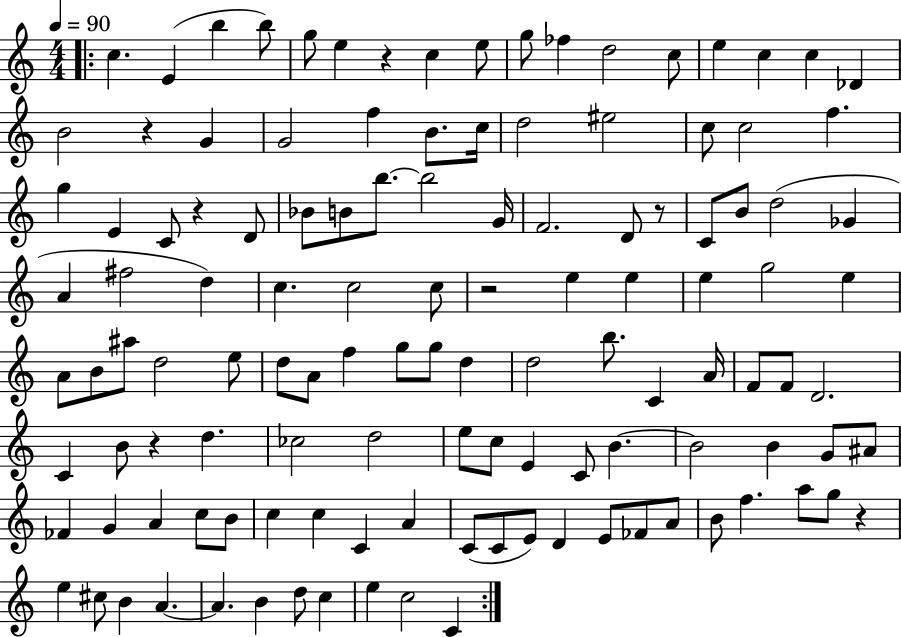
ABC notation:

X:1
T:
M:4/4
L:1/8
Q:1/4=90
K:C
|: c3 (E2 b2 b) | g e2 z2 c2 e | g _f2 d4 c | e2 c2 c2 _D2 |
B4 z2 G2 | G4 f2 B3/2 c/2 | d4 ^e4 | c c4 f3 |
g2 E2 C z2 D | _B =B =b3/2- =b4 G/2 | F6 D z | C B (d4 _G2 |
A2 ^f4 d2) | c3 c4 c | z4 e2 e2 | e2 g4 e2 |
A B ^a d4 e | d A f2 g g d2 | d4 b3/2 C2 A/2 | F F D6 |
C2 B z2 d3 | _c4 d4 | e c E2 C B3- | B4 B2 G ^A |
_F2 G2 A2 c B | c2 c2 C2 A2 | (C C E) D2 E _F A | B f3 a g z2 |
e2 ^c B2 A3- | A3 B2 d c2 | e2 c4 C2 :|